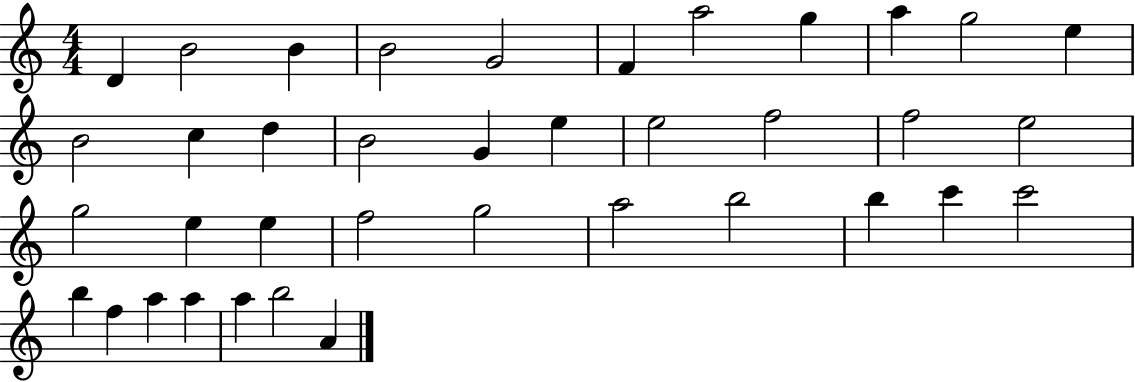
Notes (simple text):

D4/q B4/h B4/q B4/h G4/h F4/q A5/h G5/q A5/q G5/h E5/q B4/h C5/q D5/q B4/h G4/q E5/q E5/h F5/h F5/h E5/h G5/h E5/q E5/q F5/h G5/h A5/h B5/h B5/q C6/q C6/h B5/q F5/q A5/q A5/q A5/q B5/h A4/q